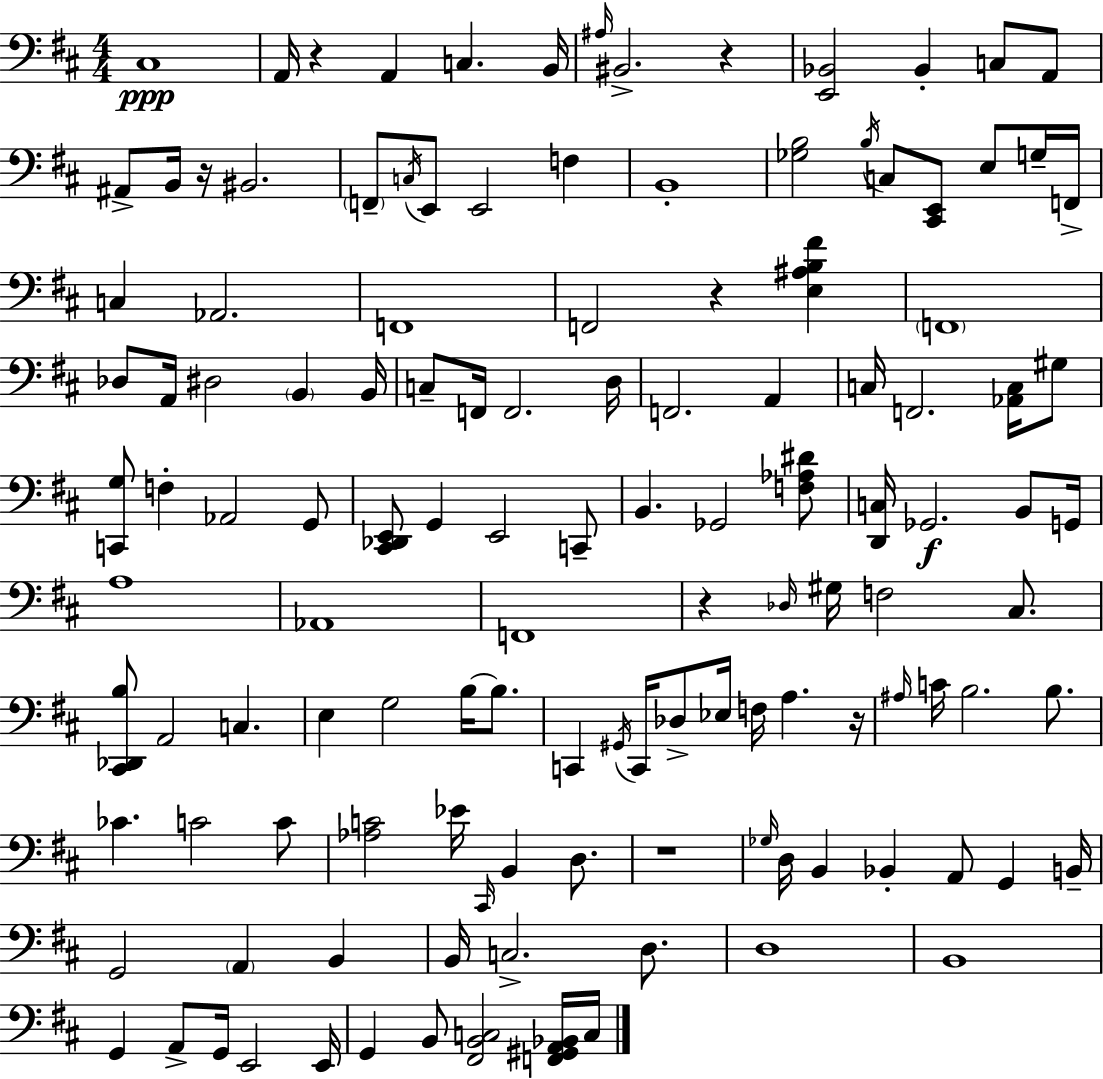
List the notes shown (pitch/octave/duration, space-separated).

C#3/w A2/s R/q A2/q C3/q. B2/s {A#3/s} B#2/h. R/q [E2,Bb2]/h Bb2/q C3/e A2/e A#2/e B2/s R/s B#2/h. F2/e {C3/s} E2/e E2/h F3/q B2/w [Gb3,B3]/h {B3/s} C3/e [C#2,E2]/e E3/e G3/s F2/s C3/q Ab2/h. F2/w F2/h R/q [E3,A#3,B3,F#4]/q F2/w Db3/e A2/s D#3/h B2/q B2/s C3/e F2/s F2/h. D3/s F2/h. A2/q C3/s F2/h. [Ab2,C3]/s G#3/e [C2,G3]/e F3/q Ab2/h G2/e [C#2,Db2,E2]/e G2/q E2/h C2/e B2/q. Gb2/h [F3,Ab3,D#4]/e [D2,C3]/s Gb2/h. B2/e G2/s A3/w Ab2/w F2/w R/q {Db3/s} G#3/s F3/h C#3/e. [C#2,Db2,B3]/e A2/h C3/q. E3/q G3/h B3/s B3/e. C2/q {G#2/s} C2/s Db3/e Eb3/s F3/s A3/q. R/s {A#3/s} C4/s B3/h. B3/e. Cb4/q. C4/h C4/e [Ab3,C4]/h Eb4/s {C#2/s} B2/q D3/e. R/w {Gb3/s} D3/s B2/q Bb2/q A2/e G2/q B2/s G2/h A2/q B2/q B2/s C3/h. D3/e. D3/w B2/w G2/q A2/e G2/s E2/h E2/s G2/q B2/e [F#2,B2,C3]/h [F2,G#2,A2,Bb2]/s C3/s